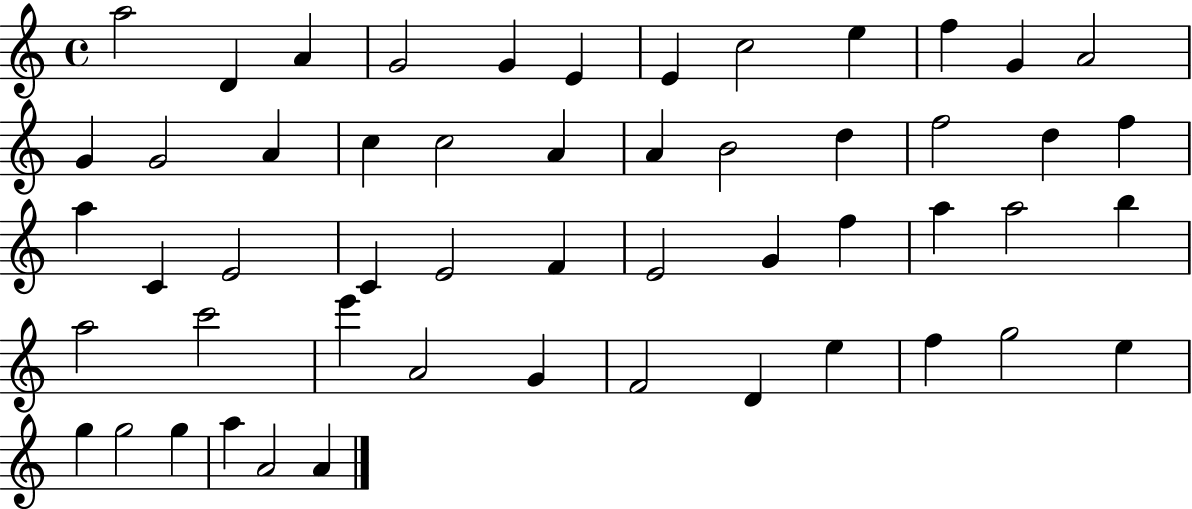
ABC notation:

X:1
T:
M:C
L:1/8
K:C
a4 D2 A2 | G4 G2 E2 | E2 c4 e2 | f2 G2 A4 |
G2 G4 A2 | c2 c4 A2 | A2 B4 d2 | f4 d2 f2 |
a2 C2 E4 | C2 E4 F2 | E4 G2 f2 | a2 a4 b2 |
a4 c'4 | e'2 A4 G2 | F4 D2 e2 | f2 g4 e2 |
g2 g4 g2 | a2 A4 A2 |]